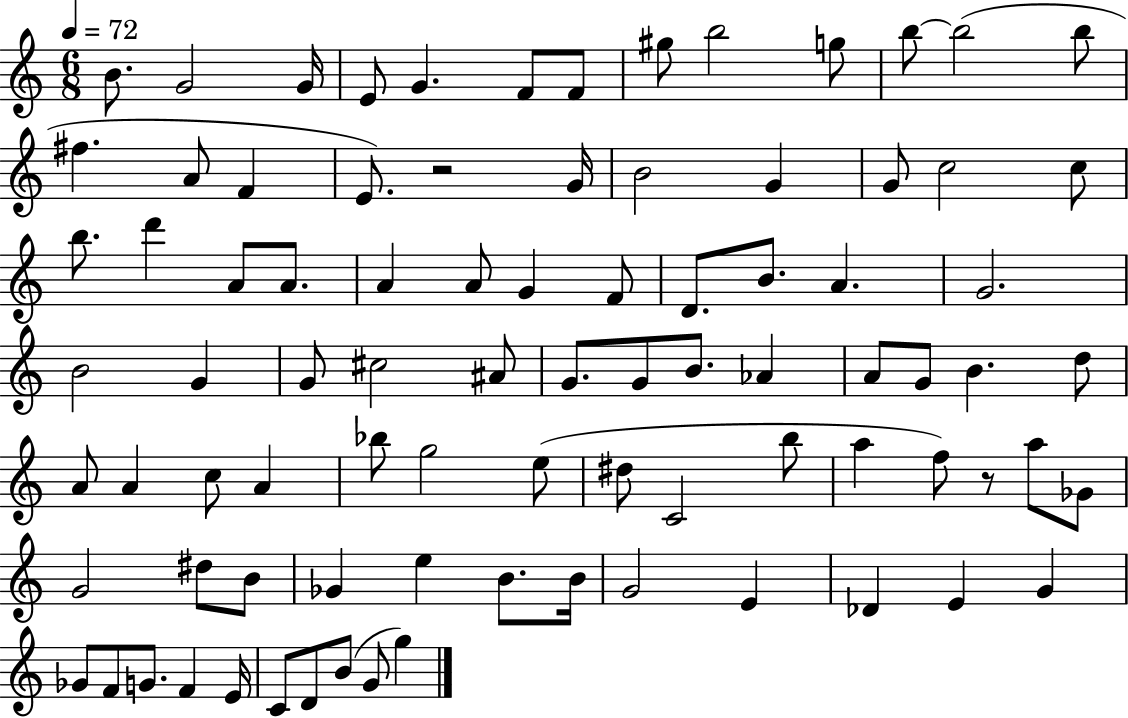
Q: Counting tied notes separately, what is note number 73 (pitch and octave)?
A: E4